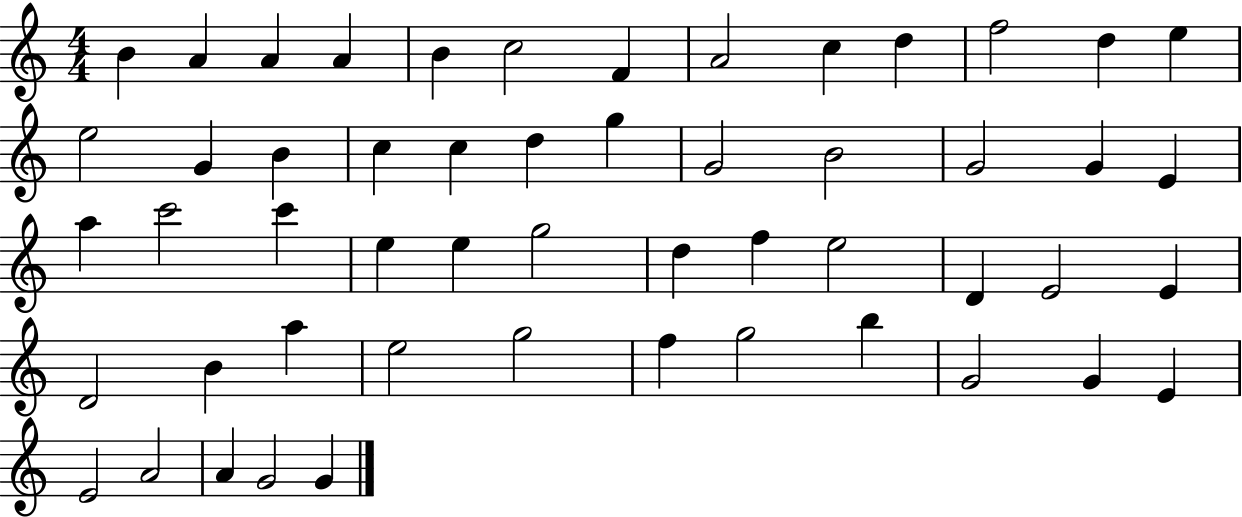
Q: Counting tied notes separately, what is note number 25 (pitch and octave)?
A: E4